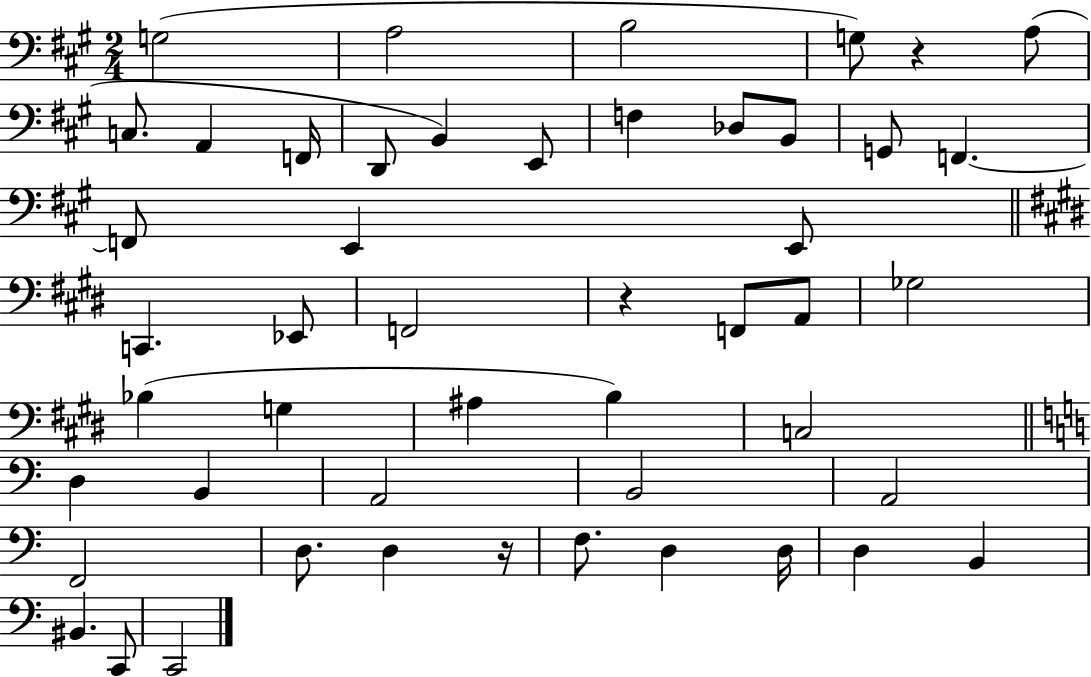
G3/h A3/h B3/h G3/e R/q A3/e C3/e. A2/q F2/s D2/e B2/q E2/e F3/q Db3/e B2/e G2/e F2/q. F2/e E2/q E2/e C2/q. Eb2/e F2/h R/q F2/e A2/e Gb3/h Bb3/q G3/q A#3/q B3/q C3/h D3/q B2/q A2/h B2/h A2/h F2/h D3/e. D3/q R/s F3/e. D3/q D3/s D3/q B2/q B#2/q. C2/e C2/h